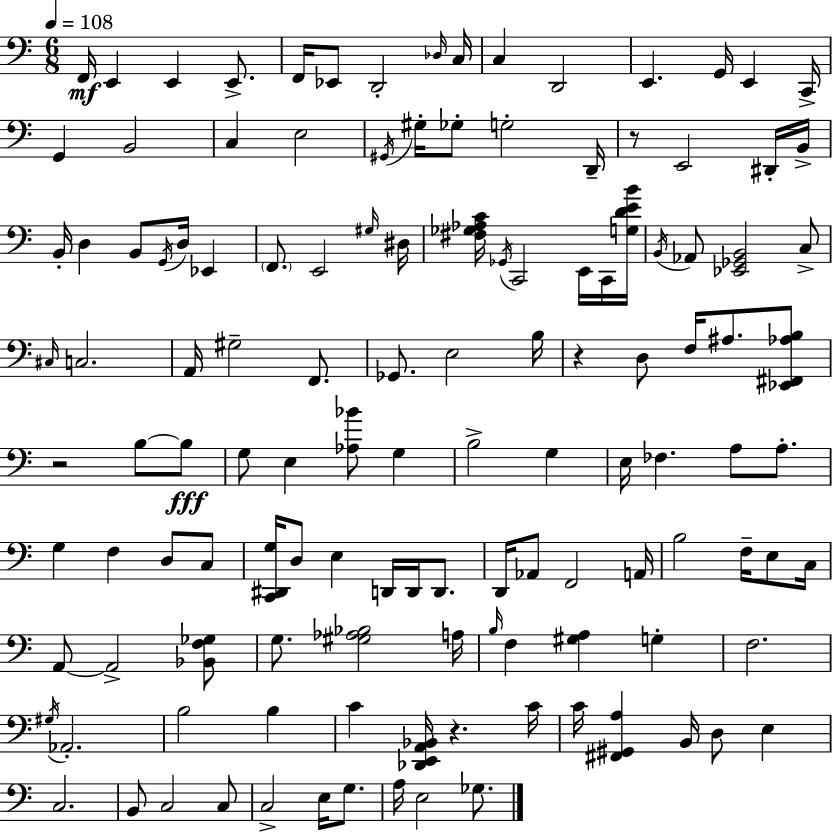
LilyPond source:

{
  \clef bass
  \numericTimeSignature
  \time 6/8
  \key a \minor
  \tempo 4 = 108
  f,16\mf e,4 e,4 e,8.-> | f,16 ees,8 d,2-. \grace { des16 } c16 | c4 d,2 | e,4. g,16 e,4 c,16-> | \break g,4 b,2 | c4 e2 | \acciaccatura { gis,16 } gis16-. ges8-. g2-. d,16-- | r8 e,2 dis,16-. b,16-> | \break b,16-. d4 b,8 \acciaccatura { g,16 } d16 ees,4 | \parenthesize f,8. e,2 \grace { gis16 } dis16 | <fis ges aes c'>16 \acciaccatura { ges,16 } c,2 e,16 c,16 <g d' e' b'>16 | \acciaccatura { b,16 } aes,8 <ees, ges, b,>2 c8-> | \break \grace { cis16 } c2. | a,16 gis2-- f,8. | ges,8. e2 b16 | r4 d8 f16 ais8. <ees, fis, aes b>8 | \break r2 b8~ b8\fff | g8 e4 <aes bes'>8 g4 | b2-> g4 | e16 fes4. a8 a8.-. | \break g4 f4 d8 c8 | <c, dis, g>16 d8 e4 d,16 d,16 d,8. | d,16 aes,8 f,2 a,16 | b2 f16-- e8 c16 | \break a,8~ a,2-> <bes, f ges>8 | g8. <gis aes bes>2 a16 | \grace { b16 } f4 <gis a>4 g4-. | f2. | \break \acciaccatura { gis16 } aes,2.-. | b2 b4 | c'4 <des, e, a, bes,>16 r4. c'16 | c'16 <fis, gis, a>4 b,16 d8 e4 | \break c2. | b,8 c2 c8 | c2-> e16 g8. | a16 e2 ges8. | \break \bar "|."
}